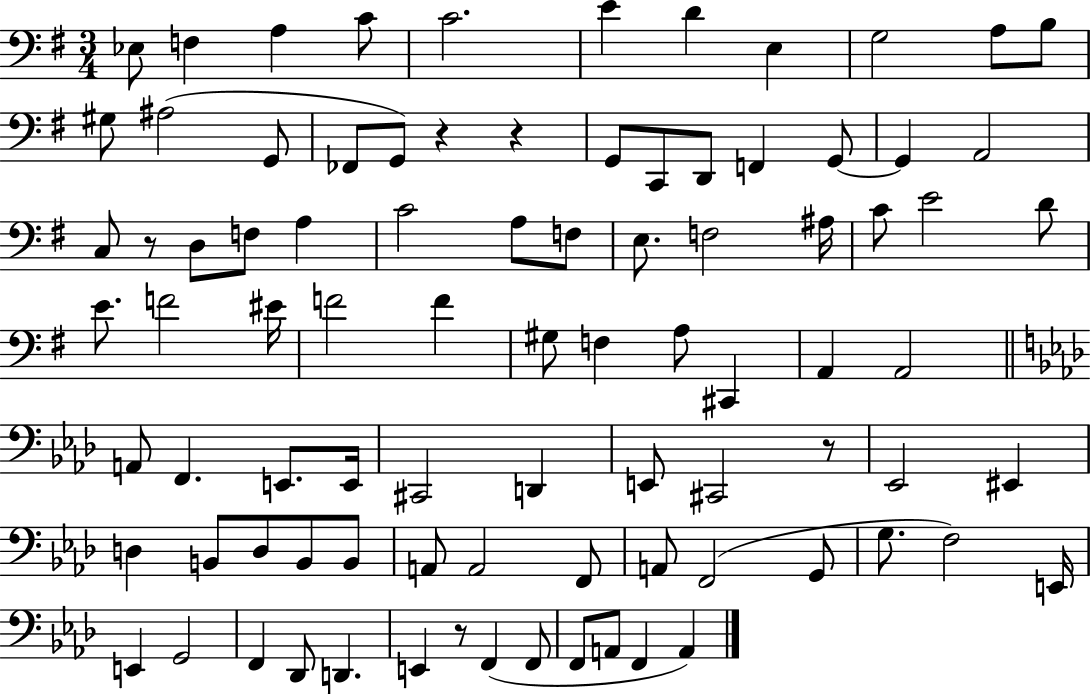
{
  \clef bass
  \numericTimeSignature
  \time 3/4
  \key g \major
  ees8 f4 a4 c'8 | c'2. | e'4 d'4 e4 | g2 a8 b8 | \break gis8 ais2( g,8 | fes,8 g,8) r4 r4 | g,8 c,8 d,8 f,4 g,8~ | g,4 a,2 | \break c8 r8 d8 f8 a4 | c'2 a8 f8 | e8. f2 ais16 | c'8 e'2 d'8 | \break e'8. f'2 eis'16 | f'2 f'4 | gis8 f4 a8 cis,4 | a,4 a,2 | \break \bar "||" \break \key f \minor a,8 f,4. e,8. e,16 | cis,2 d,4 | e,8 cis,2 r8 | ees,2 eis,4 | \break d4 b,8 d8 b,8 b,8 | a,8 a,2 f,8 | a,8 f,2( g,8 | g8. f2) e,16 | \break e,4 g,2 | f,4 des,8 d,4. | e,4 r8 f,4( f,8 | f,8 a,8 f,4 a,4) | \break \bar "|."
}